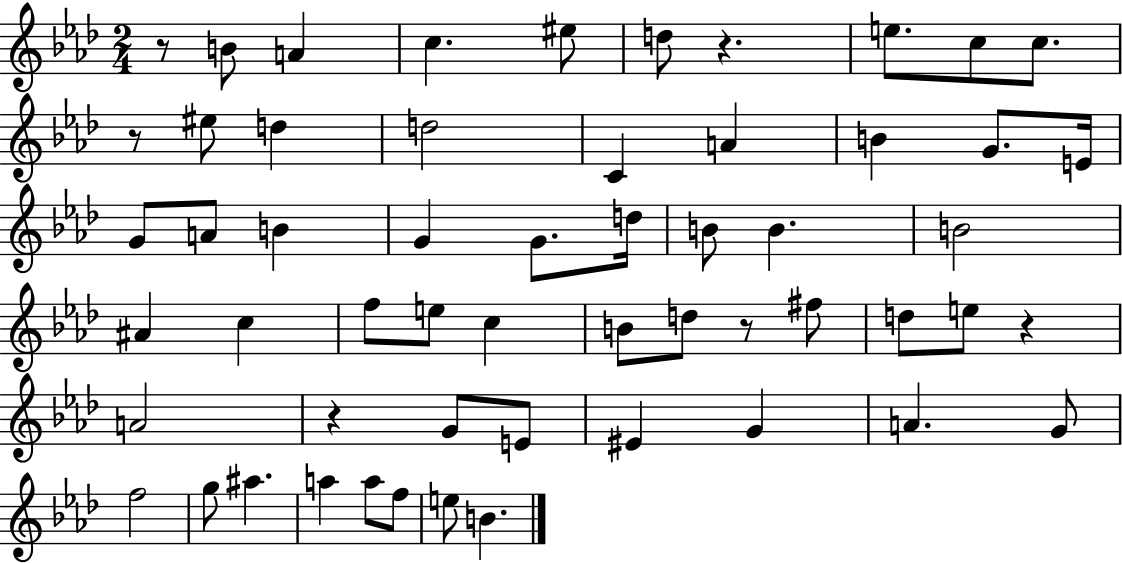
{
  \clef treble
  \numericTimeSignature
  \time 2/4
  \key aes \major
  r8 b'8 a'4 | c''4. eis''8 | d''8 r4. | e''8. c''8 c''8. | \break r8 eis''8 d''4 | d''2 | c'4 a'4 | b'4 g'8. e'16 | \break g'8 a'8 b'4 | g'4 g'8. d''16 | b'8 b'4. | b'2 | \break ais'4 c''4 | f''8 e''8 c''4 | b'8 d''8 r8 fis''8 | d''8 e''8 r4 | \break a'2 | r4 g'8 e'8 | eis'4 g'4 | a'4. g'8 | \break f''2 | g''8 ais''4. | a''4 a''8 f''8 | e''8 b'4. | \break \bar "|."
}